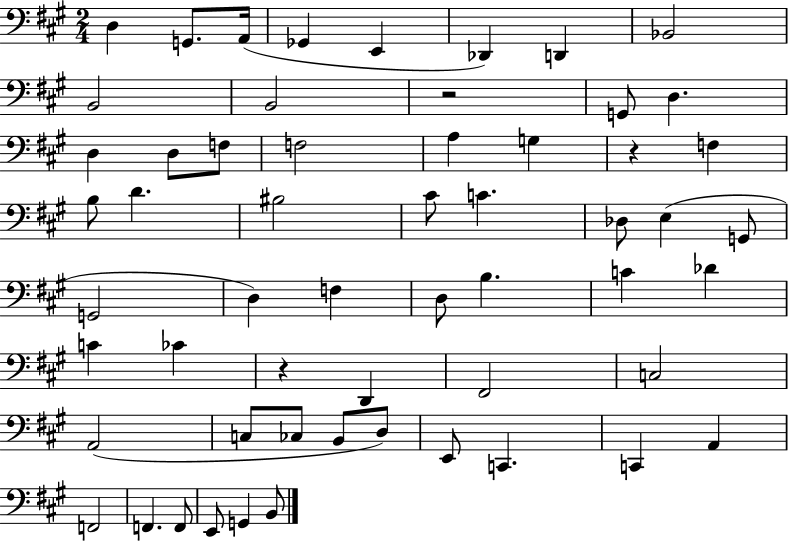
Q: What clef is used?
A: bass